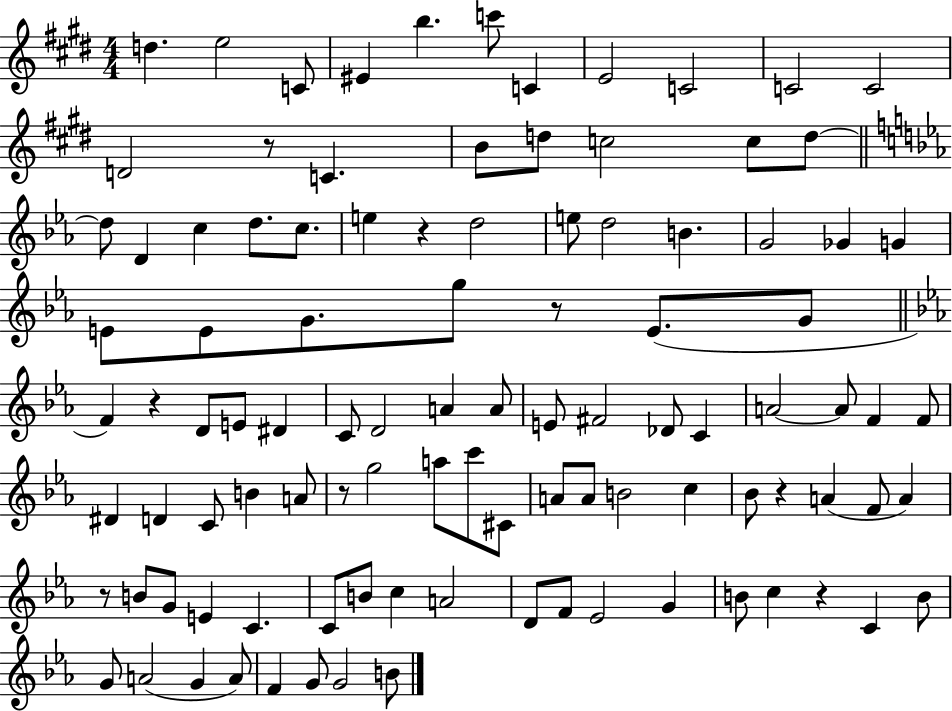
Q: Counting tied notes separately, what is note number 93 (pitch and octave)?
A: G4